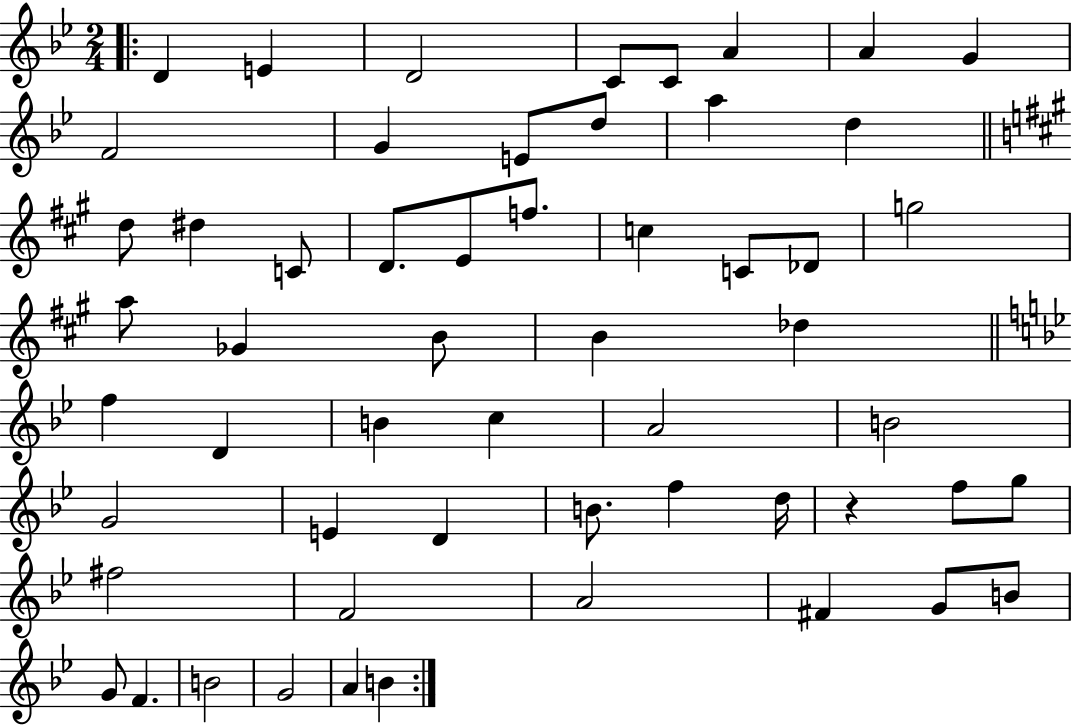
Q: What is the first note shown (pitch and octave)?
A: D4